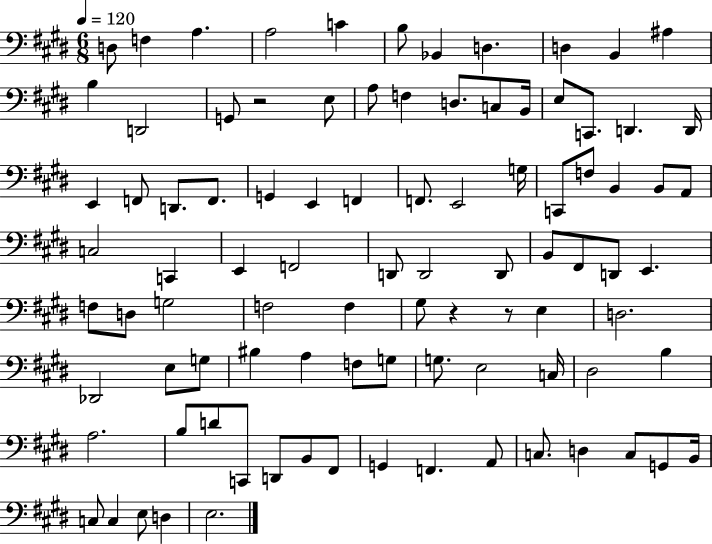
X:1
T:
M:6/8
L:1/8
Q:1/4=120
K:E clef=bass
=D, =F,2 A,3 | A,4 =C2 | B, _B,,2 =D,3 | =D,2 B,,2 ^A,2 |
B,2 =D,,4 | =G,, z4 E, | A, =F,2 =D,3/2 =C, B,,/2 | E, =C,,3/2 =D,,3 =D,,/2 |
E,,2 =F,, =D,,3/2 =F,,3/2 | =G,,2 E,,2 =F,,2 | =F,,3/2 E,,4 =G,/2 | =C,, =F, B,,2 B,, A,, |
=C,4 =C,,2 | E,,2 =F,,4 | =D,, =D,,4 =D,, | B,, F,, =D,, E,,3 |
=F, =D, =G,4 | =F,4 =F,2 | G, z2 z E,2 | =D,6 |
_D,,4 E, =G, | ^B,2 A,2 =F, =G, | =G,3/2 E,4 =C,/2 | D,4 B,2 |
A,6 | B, =D =C,, =D,, B,, F,, | =G,,2 =F,,3 A,, | =C,3/2 =D,2 =C, =G,, B,,/2 |
=C, =C,2 E, =D,2 | E,6 |]